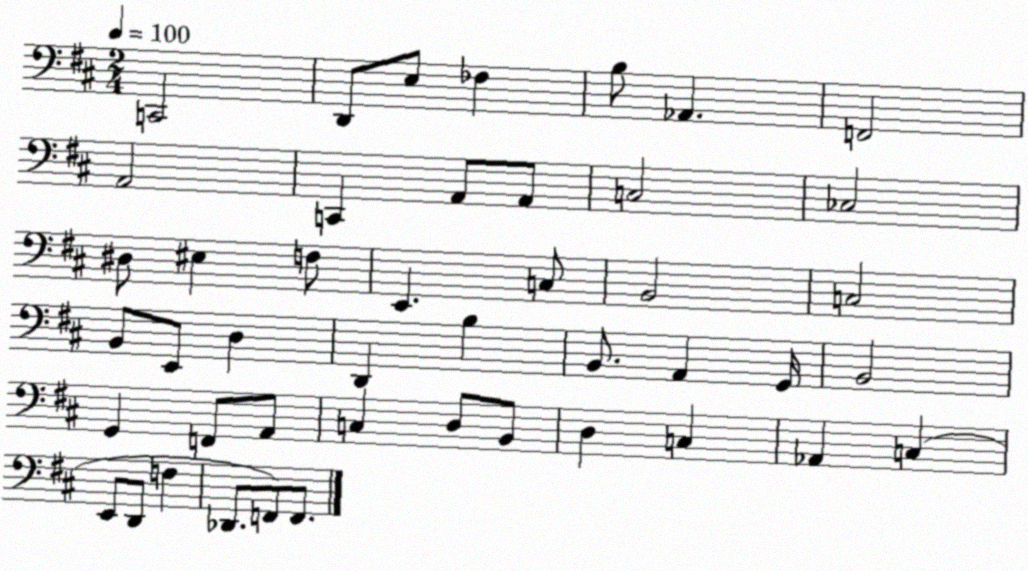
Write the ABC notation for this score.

X:1
T:
M:2/4
L:1/8
Q:1/4=100
K:D clef=bass
=C,,4 | D,, E, _F,2 | B, _A,,3 | =F,,4 |
A,,4 | =C,,2 A,, A,, | =C,4 | _C,4 |
^D, ^E,2 =F, | E,,3 =C, | B,,4 | =C,4 |
B,, E,, D,2 | D,,2 B,2 | B,,3/2 A,,2 G,,/2 | B,,4 |
G,,2 =F,, A,, | =C,2 D, B,, | D,2 =C,2 | _A,,2 (=C,2 |
E,, D,, =F,2 | _D,,3/2 =F,,) =F,,3/2 |]